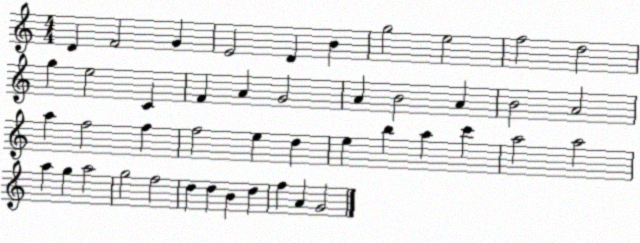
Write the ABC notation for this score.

X:1
T:
M:4/4
L:1/8
K:C
D2 F4 G2 | E4 D2 B2 | g4 e4 | f4 d4 |
g2 e4 C2 | F2 A2 G4 | A2 B4 A2 | B4 A4 |
a2 f4 f2 | f4 e2 d2 | e2 b2 a2 c'2 | a4 a4 |
a2 g2 a4 | g4 f4 | d2 d2 B2 d2 | f2 A2 G4 |]